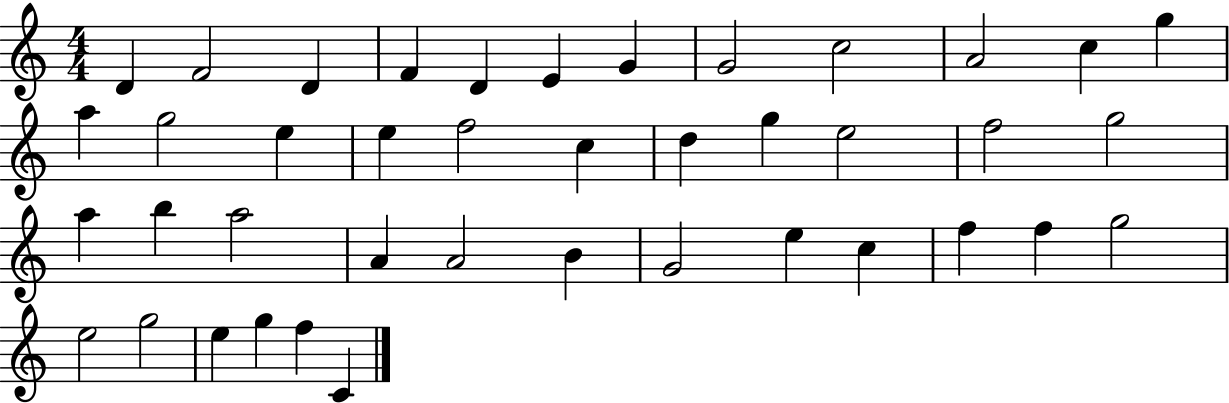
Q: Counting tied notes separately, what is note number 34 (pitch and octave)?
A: F5